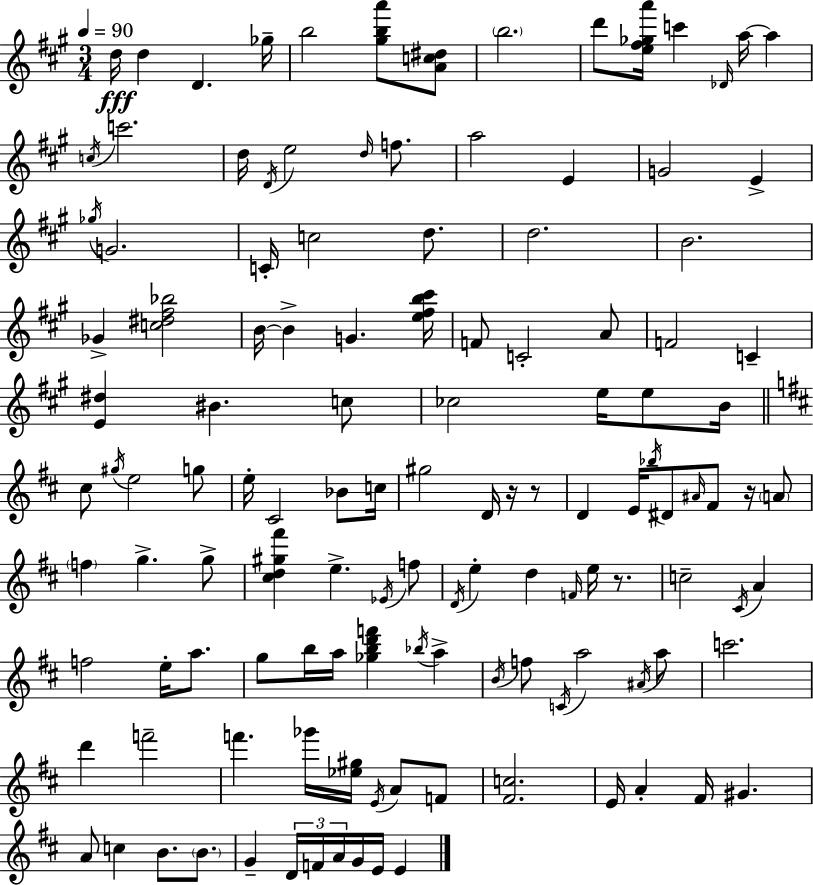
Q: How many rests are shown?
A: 4